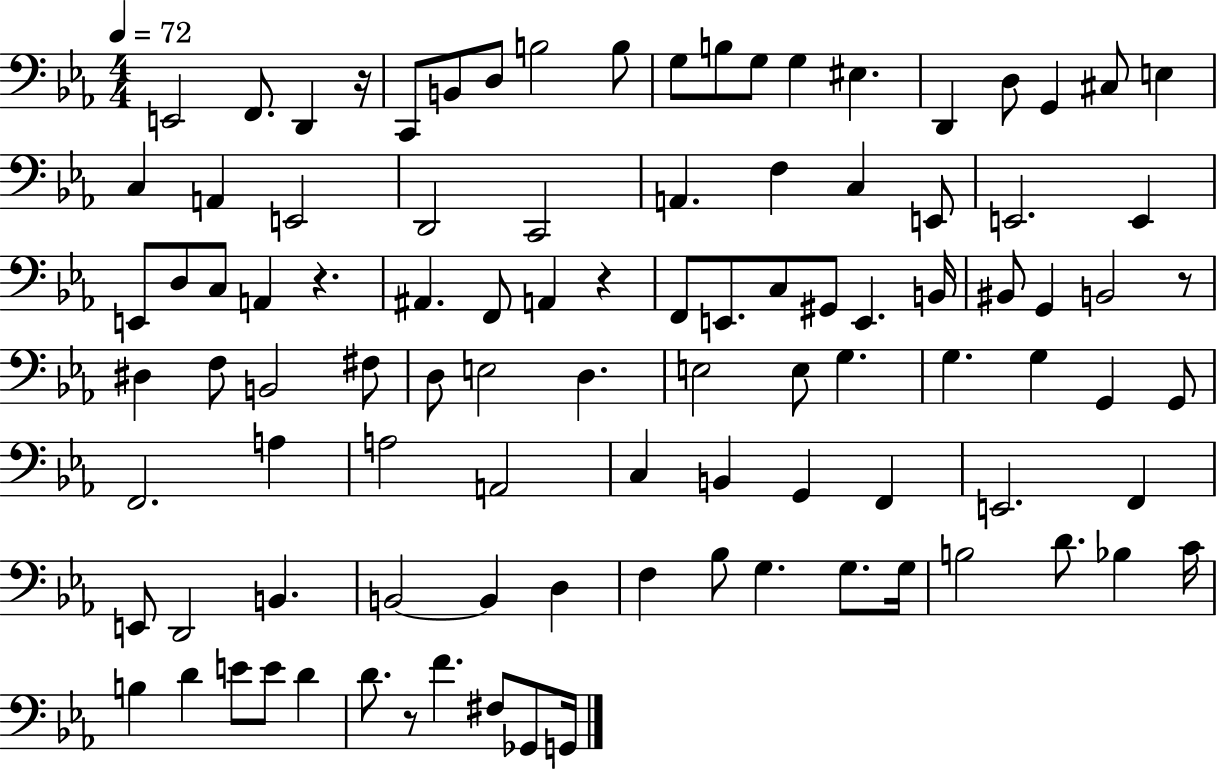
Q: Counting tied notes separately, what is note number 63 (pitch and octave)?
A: A2